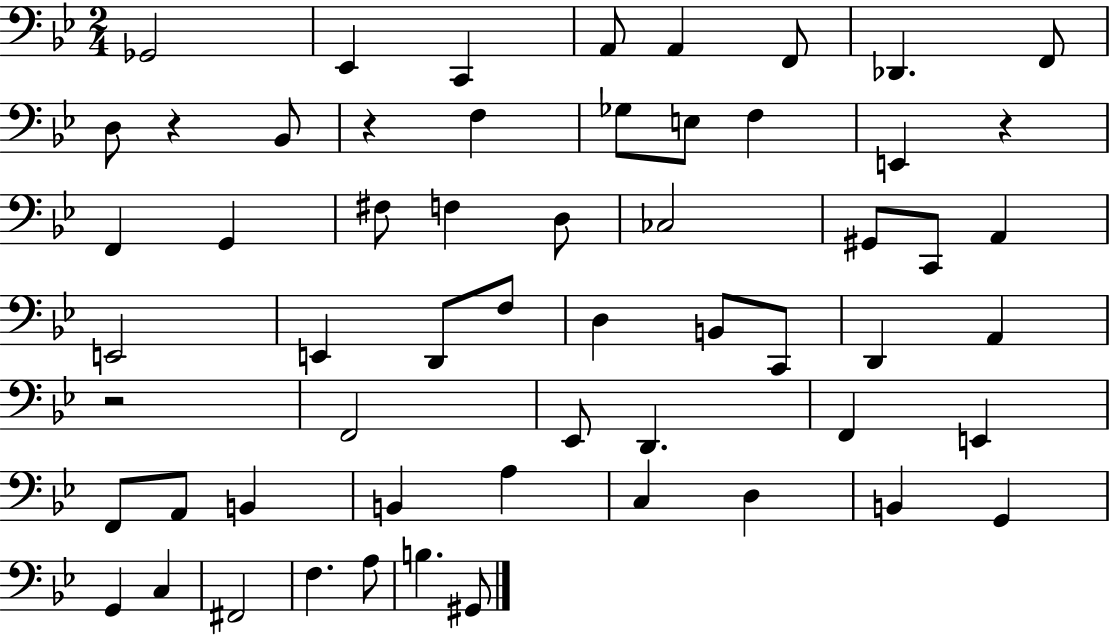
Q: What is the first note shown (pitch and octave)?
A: Gb2